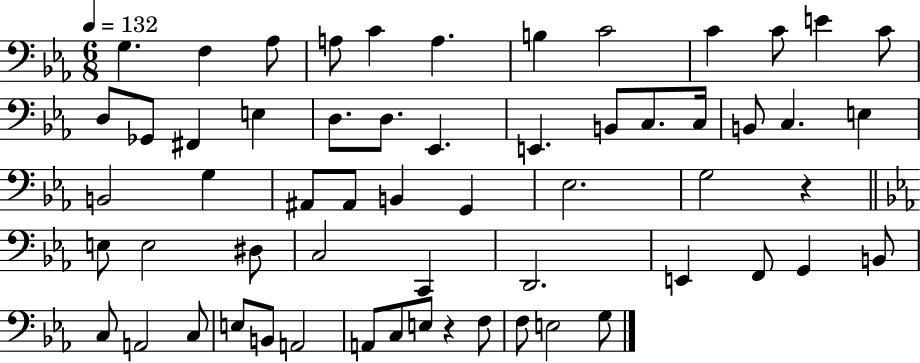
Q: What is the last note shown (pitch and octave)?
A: G3